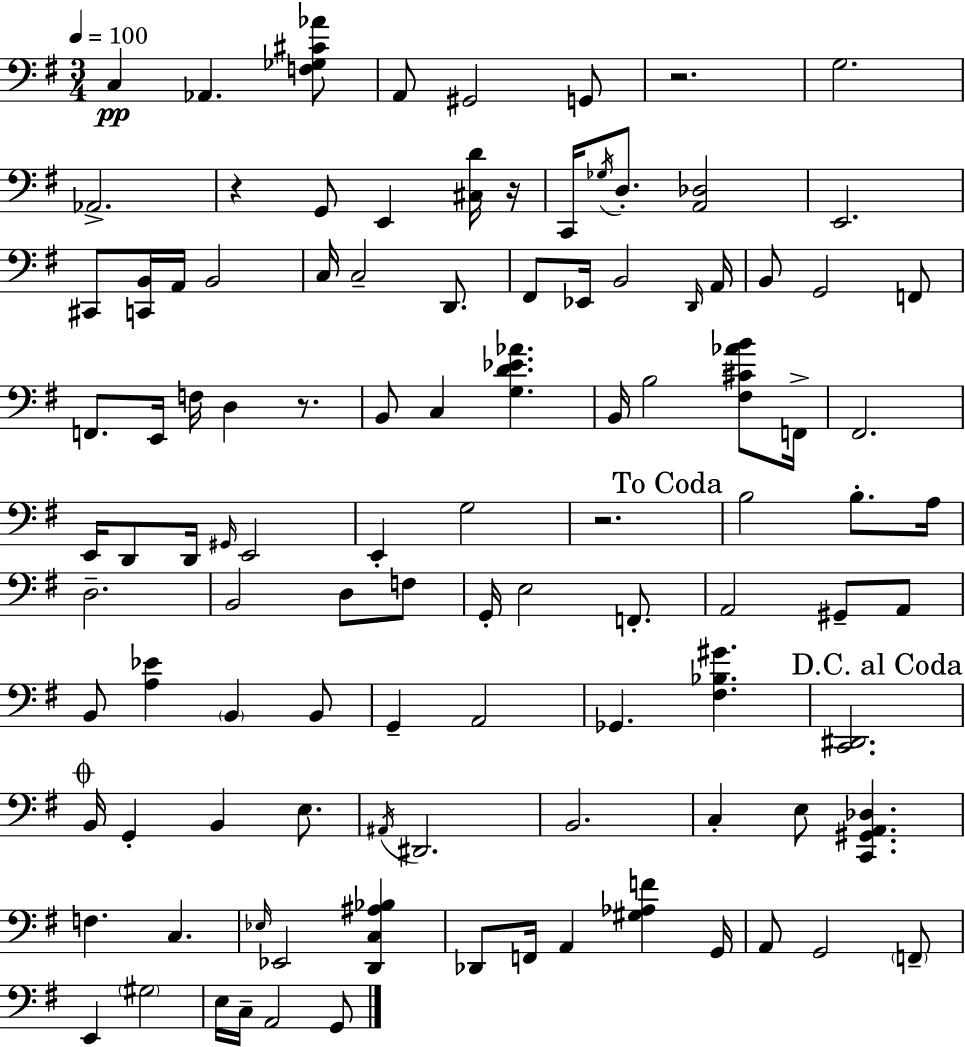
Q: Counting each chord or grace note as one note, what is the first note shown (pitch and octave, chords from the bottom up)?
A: C3